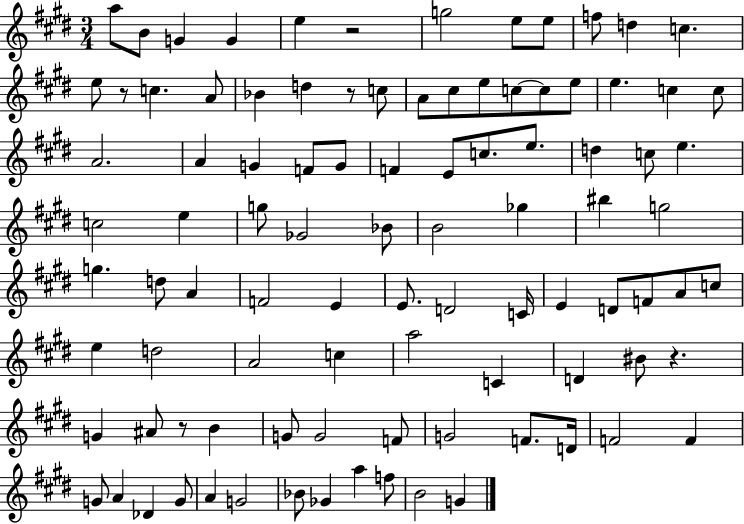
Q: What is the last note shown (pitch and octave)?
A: G4